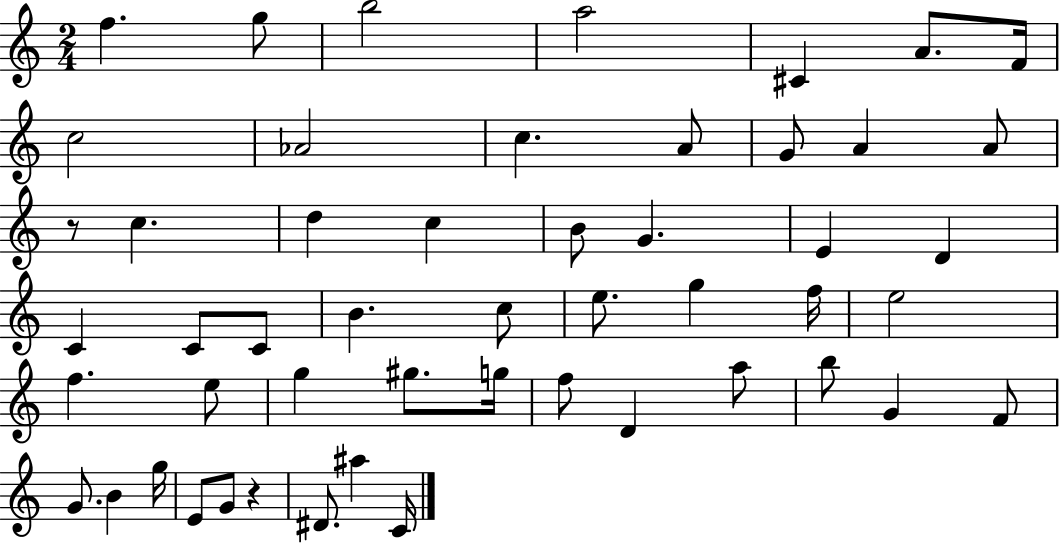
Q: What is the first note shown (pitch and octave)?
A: F5